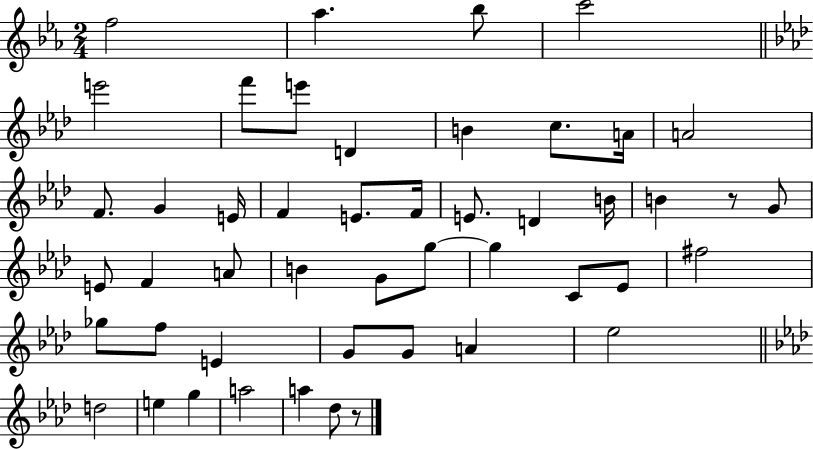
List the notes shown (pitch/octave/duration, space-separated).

F5/h Ab5/q. Bb5/e C6/h E6/h F6/e E6/e D4/q B4/q C5/e. A4/s A4/h F4/e. G4/q E4/s F4/q E4/e. F4/s E4/e. D4/q B4/s B4/q R/e G4/e E4/e F4/q A4/e B4/q G4/e G5/e G5/q C4/e Eb4/e F#5/h Gb5/e F5/e E4/q G4/e G4/e A4/q Eb5/h D5/h E5/q G5/q A5/h A5/q Db5/e R/e